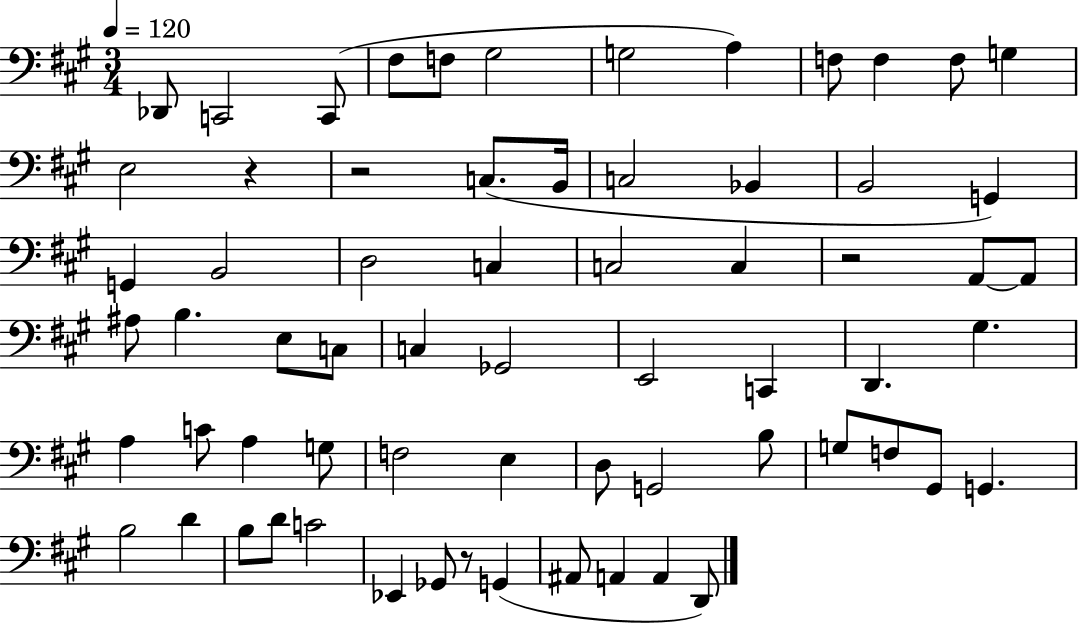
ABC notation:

X:1
T:
M:3/4
L:1/8
Q:1/4=120
K:A clef=bass
_D,, =C,,4 (=C,, | F, =F, G,4 | =G,4 A,2) | =F, =F,2 =F, =G,2 |
E,4 z2 | z4 (=C,3/2 B,,/2 | =C,4 _B,,2 | B,,4 =G,,2) |
=G,,2 B,,4 | D,4 =C,2 | =C,4 =C,2 | z4 A,,- A,, |
^A, B,3 E, =C, | =C,2 _G,,4 | E,,4 =C,,2 | D,,3 G,3 |
A,2 =C A,2 =G, | =F,4 E,2 | D, =G,,4 B, | =G, =F, ^G,, =G,,3 |
B,4 D2 | B, D =C4 | _E,,2 _G,, z (=G,,2 | ^A,, =A,,2 =A,,2 D,,) |]